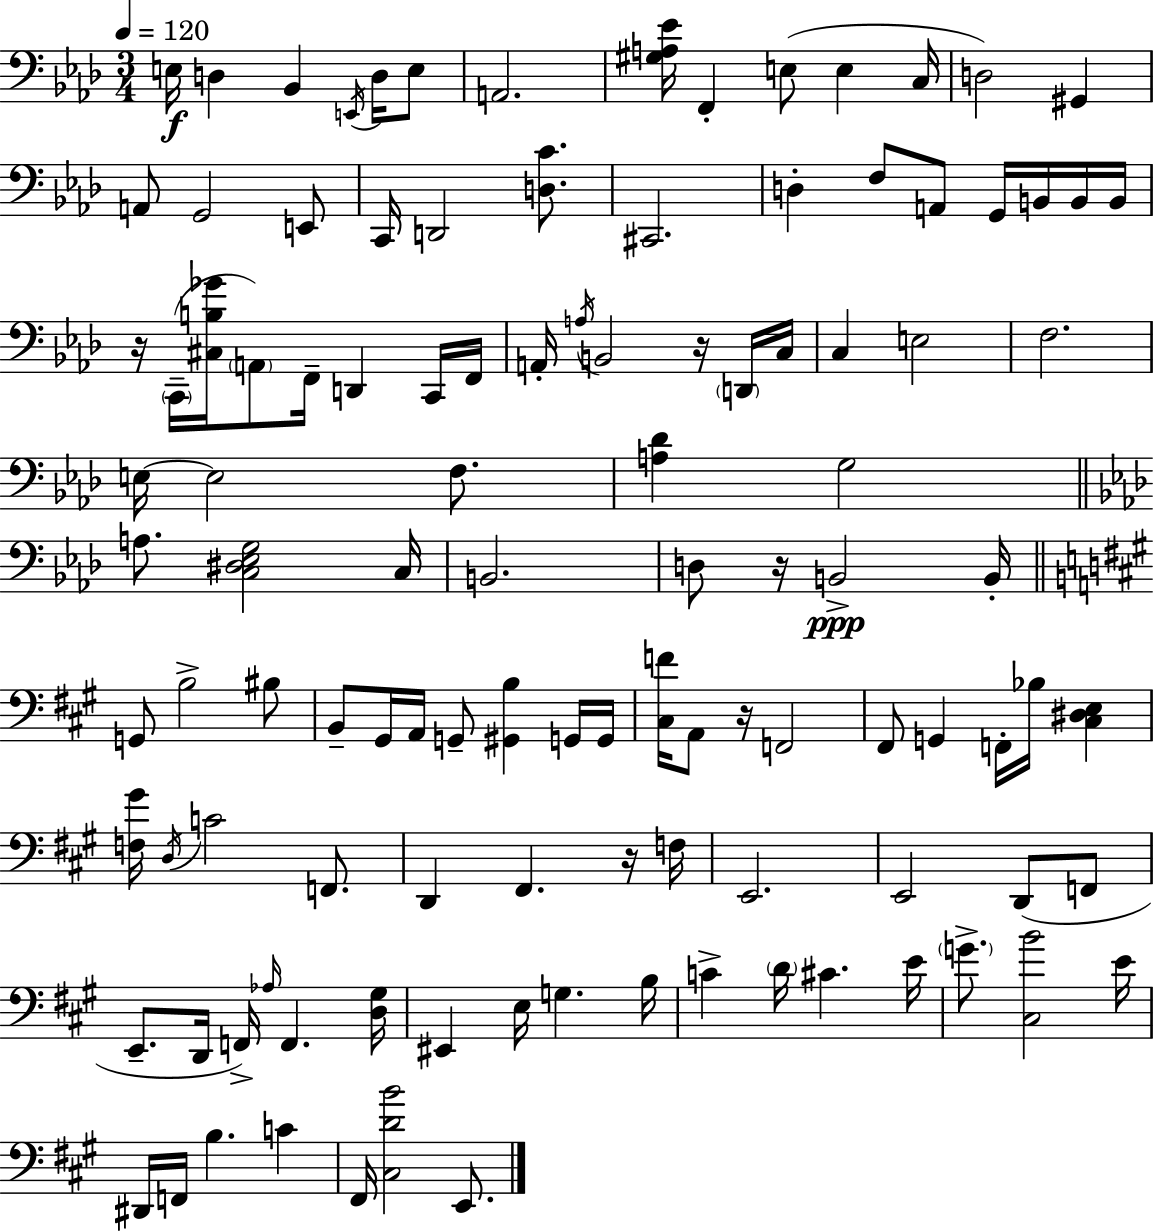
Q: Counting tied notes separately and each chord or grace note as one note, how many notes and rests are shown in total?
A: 113